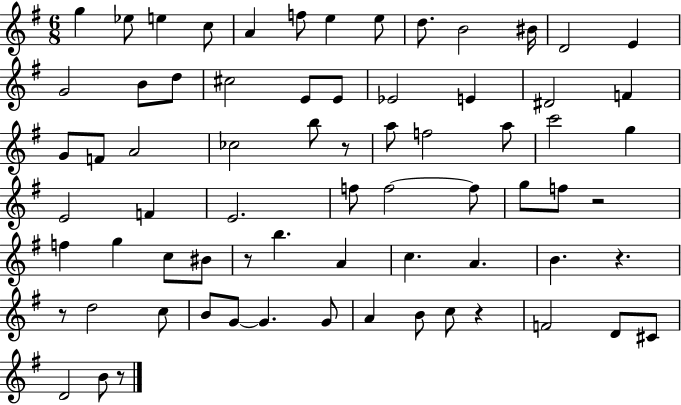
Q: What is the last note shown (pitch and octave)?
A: B4